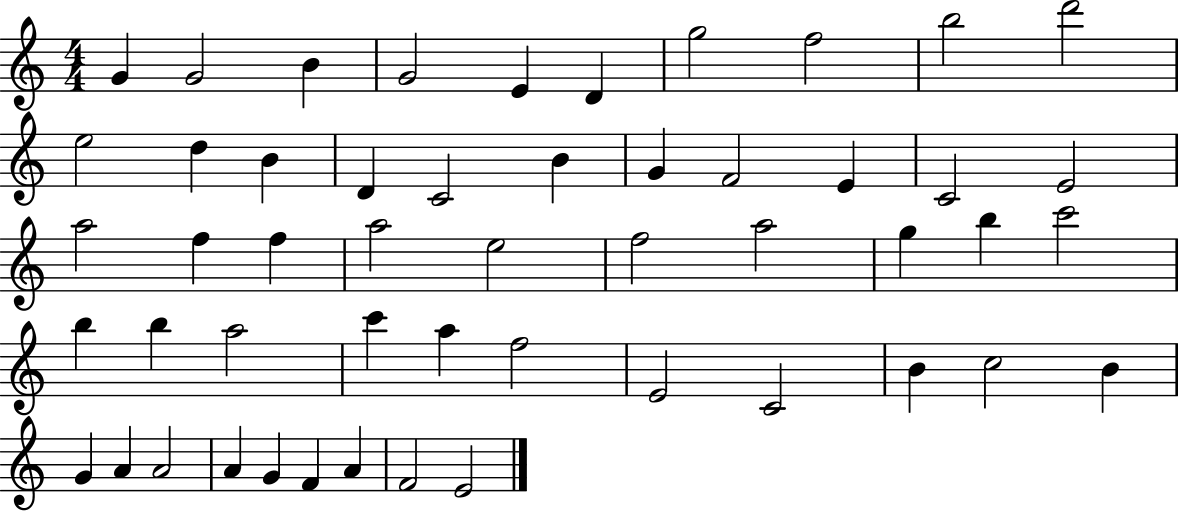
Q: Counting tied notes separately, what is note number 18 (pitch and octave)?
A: F4